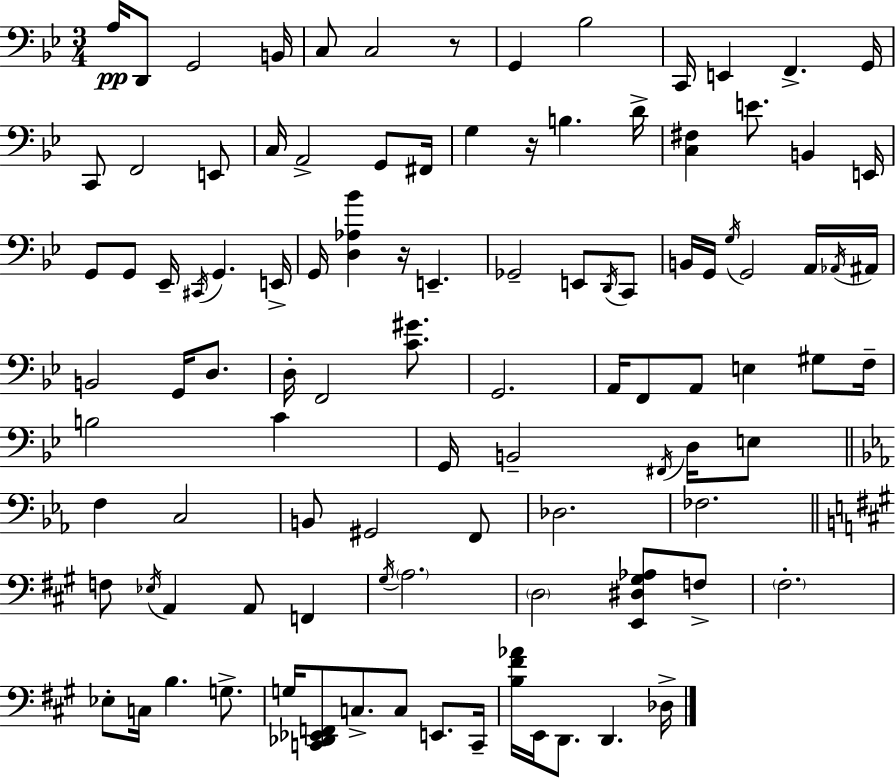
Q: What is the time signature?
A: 3/4